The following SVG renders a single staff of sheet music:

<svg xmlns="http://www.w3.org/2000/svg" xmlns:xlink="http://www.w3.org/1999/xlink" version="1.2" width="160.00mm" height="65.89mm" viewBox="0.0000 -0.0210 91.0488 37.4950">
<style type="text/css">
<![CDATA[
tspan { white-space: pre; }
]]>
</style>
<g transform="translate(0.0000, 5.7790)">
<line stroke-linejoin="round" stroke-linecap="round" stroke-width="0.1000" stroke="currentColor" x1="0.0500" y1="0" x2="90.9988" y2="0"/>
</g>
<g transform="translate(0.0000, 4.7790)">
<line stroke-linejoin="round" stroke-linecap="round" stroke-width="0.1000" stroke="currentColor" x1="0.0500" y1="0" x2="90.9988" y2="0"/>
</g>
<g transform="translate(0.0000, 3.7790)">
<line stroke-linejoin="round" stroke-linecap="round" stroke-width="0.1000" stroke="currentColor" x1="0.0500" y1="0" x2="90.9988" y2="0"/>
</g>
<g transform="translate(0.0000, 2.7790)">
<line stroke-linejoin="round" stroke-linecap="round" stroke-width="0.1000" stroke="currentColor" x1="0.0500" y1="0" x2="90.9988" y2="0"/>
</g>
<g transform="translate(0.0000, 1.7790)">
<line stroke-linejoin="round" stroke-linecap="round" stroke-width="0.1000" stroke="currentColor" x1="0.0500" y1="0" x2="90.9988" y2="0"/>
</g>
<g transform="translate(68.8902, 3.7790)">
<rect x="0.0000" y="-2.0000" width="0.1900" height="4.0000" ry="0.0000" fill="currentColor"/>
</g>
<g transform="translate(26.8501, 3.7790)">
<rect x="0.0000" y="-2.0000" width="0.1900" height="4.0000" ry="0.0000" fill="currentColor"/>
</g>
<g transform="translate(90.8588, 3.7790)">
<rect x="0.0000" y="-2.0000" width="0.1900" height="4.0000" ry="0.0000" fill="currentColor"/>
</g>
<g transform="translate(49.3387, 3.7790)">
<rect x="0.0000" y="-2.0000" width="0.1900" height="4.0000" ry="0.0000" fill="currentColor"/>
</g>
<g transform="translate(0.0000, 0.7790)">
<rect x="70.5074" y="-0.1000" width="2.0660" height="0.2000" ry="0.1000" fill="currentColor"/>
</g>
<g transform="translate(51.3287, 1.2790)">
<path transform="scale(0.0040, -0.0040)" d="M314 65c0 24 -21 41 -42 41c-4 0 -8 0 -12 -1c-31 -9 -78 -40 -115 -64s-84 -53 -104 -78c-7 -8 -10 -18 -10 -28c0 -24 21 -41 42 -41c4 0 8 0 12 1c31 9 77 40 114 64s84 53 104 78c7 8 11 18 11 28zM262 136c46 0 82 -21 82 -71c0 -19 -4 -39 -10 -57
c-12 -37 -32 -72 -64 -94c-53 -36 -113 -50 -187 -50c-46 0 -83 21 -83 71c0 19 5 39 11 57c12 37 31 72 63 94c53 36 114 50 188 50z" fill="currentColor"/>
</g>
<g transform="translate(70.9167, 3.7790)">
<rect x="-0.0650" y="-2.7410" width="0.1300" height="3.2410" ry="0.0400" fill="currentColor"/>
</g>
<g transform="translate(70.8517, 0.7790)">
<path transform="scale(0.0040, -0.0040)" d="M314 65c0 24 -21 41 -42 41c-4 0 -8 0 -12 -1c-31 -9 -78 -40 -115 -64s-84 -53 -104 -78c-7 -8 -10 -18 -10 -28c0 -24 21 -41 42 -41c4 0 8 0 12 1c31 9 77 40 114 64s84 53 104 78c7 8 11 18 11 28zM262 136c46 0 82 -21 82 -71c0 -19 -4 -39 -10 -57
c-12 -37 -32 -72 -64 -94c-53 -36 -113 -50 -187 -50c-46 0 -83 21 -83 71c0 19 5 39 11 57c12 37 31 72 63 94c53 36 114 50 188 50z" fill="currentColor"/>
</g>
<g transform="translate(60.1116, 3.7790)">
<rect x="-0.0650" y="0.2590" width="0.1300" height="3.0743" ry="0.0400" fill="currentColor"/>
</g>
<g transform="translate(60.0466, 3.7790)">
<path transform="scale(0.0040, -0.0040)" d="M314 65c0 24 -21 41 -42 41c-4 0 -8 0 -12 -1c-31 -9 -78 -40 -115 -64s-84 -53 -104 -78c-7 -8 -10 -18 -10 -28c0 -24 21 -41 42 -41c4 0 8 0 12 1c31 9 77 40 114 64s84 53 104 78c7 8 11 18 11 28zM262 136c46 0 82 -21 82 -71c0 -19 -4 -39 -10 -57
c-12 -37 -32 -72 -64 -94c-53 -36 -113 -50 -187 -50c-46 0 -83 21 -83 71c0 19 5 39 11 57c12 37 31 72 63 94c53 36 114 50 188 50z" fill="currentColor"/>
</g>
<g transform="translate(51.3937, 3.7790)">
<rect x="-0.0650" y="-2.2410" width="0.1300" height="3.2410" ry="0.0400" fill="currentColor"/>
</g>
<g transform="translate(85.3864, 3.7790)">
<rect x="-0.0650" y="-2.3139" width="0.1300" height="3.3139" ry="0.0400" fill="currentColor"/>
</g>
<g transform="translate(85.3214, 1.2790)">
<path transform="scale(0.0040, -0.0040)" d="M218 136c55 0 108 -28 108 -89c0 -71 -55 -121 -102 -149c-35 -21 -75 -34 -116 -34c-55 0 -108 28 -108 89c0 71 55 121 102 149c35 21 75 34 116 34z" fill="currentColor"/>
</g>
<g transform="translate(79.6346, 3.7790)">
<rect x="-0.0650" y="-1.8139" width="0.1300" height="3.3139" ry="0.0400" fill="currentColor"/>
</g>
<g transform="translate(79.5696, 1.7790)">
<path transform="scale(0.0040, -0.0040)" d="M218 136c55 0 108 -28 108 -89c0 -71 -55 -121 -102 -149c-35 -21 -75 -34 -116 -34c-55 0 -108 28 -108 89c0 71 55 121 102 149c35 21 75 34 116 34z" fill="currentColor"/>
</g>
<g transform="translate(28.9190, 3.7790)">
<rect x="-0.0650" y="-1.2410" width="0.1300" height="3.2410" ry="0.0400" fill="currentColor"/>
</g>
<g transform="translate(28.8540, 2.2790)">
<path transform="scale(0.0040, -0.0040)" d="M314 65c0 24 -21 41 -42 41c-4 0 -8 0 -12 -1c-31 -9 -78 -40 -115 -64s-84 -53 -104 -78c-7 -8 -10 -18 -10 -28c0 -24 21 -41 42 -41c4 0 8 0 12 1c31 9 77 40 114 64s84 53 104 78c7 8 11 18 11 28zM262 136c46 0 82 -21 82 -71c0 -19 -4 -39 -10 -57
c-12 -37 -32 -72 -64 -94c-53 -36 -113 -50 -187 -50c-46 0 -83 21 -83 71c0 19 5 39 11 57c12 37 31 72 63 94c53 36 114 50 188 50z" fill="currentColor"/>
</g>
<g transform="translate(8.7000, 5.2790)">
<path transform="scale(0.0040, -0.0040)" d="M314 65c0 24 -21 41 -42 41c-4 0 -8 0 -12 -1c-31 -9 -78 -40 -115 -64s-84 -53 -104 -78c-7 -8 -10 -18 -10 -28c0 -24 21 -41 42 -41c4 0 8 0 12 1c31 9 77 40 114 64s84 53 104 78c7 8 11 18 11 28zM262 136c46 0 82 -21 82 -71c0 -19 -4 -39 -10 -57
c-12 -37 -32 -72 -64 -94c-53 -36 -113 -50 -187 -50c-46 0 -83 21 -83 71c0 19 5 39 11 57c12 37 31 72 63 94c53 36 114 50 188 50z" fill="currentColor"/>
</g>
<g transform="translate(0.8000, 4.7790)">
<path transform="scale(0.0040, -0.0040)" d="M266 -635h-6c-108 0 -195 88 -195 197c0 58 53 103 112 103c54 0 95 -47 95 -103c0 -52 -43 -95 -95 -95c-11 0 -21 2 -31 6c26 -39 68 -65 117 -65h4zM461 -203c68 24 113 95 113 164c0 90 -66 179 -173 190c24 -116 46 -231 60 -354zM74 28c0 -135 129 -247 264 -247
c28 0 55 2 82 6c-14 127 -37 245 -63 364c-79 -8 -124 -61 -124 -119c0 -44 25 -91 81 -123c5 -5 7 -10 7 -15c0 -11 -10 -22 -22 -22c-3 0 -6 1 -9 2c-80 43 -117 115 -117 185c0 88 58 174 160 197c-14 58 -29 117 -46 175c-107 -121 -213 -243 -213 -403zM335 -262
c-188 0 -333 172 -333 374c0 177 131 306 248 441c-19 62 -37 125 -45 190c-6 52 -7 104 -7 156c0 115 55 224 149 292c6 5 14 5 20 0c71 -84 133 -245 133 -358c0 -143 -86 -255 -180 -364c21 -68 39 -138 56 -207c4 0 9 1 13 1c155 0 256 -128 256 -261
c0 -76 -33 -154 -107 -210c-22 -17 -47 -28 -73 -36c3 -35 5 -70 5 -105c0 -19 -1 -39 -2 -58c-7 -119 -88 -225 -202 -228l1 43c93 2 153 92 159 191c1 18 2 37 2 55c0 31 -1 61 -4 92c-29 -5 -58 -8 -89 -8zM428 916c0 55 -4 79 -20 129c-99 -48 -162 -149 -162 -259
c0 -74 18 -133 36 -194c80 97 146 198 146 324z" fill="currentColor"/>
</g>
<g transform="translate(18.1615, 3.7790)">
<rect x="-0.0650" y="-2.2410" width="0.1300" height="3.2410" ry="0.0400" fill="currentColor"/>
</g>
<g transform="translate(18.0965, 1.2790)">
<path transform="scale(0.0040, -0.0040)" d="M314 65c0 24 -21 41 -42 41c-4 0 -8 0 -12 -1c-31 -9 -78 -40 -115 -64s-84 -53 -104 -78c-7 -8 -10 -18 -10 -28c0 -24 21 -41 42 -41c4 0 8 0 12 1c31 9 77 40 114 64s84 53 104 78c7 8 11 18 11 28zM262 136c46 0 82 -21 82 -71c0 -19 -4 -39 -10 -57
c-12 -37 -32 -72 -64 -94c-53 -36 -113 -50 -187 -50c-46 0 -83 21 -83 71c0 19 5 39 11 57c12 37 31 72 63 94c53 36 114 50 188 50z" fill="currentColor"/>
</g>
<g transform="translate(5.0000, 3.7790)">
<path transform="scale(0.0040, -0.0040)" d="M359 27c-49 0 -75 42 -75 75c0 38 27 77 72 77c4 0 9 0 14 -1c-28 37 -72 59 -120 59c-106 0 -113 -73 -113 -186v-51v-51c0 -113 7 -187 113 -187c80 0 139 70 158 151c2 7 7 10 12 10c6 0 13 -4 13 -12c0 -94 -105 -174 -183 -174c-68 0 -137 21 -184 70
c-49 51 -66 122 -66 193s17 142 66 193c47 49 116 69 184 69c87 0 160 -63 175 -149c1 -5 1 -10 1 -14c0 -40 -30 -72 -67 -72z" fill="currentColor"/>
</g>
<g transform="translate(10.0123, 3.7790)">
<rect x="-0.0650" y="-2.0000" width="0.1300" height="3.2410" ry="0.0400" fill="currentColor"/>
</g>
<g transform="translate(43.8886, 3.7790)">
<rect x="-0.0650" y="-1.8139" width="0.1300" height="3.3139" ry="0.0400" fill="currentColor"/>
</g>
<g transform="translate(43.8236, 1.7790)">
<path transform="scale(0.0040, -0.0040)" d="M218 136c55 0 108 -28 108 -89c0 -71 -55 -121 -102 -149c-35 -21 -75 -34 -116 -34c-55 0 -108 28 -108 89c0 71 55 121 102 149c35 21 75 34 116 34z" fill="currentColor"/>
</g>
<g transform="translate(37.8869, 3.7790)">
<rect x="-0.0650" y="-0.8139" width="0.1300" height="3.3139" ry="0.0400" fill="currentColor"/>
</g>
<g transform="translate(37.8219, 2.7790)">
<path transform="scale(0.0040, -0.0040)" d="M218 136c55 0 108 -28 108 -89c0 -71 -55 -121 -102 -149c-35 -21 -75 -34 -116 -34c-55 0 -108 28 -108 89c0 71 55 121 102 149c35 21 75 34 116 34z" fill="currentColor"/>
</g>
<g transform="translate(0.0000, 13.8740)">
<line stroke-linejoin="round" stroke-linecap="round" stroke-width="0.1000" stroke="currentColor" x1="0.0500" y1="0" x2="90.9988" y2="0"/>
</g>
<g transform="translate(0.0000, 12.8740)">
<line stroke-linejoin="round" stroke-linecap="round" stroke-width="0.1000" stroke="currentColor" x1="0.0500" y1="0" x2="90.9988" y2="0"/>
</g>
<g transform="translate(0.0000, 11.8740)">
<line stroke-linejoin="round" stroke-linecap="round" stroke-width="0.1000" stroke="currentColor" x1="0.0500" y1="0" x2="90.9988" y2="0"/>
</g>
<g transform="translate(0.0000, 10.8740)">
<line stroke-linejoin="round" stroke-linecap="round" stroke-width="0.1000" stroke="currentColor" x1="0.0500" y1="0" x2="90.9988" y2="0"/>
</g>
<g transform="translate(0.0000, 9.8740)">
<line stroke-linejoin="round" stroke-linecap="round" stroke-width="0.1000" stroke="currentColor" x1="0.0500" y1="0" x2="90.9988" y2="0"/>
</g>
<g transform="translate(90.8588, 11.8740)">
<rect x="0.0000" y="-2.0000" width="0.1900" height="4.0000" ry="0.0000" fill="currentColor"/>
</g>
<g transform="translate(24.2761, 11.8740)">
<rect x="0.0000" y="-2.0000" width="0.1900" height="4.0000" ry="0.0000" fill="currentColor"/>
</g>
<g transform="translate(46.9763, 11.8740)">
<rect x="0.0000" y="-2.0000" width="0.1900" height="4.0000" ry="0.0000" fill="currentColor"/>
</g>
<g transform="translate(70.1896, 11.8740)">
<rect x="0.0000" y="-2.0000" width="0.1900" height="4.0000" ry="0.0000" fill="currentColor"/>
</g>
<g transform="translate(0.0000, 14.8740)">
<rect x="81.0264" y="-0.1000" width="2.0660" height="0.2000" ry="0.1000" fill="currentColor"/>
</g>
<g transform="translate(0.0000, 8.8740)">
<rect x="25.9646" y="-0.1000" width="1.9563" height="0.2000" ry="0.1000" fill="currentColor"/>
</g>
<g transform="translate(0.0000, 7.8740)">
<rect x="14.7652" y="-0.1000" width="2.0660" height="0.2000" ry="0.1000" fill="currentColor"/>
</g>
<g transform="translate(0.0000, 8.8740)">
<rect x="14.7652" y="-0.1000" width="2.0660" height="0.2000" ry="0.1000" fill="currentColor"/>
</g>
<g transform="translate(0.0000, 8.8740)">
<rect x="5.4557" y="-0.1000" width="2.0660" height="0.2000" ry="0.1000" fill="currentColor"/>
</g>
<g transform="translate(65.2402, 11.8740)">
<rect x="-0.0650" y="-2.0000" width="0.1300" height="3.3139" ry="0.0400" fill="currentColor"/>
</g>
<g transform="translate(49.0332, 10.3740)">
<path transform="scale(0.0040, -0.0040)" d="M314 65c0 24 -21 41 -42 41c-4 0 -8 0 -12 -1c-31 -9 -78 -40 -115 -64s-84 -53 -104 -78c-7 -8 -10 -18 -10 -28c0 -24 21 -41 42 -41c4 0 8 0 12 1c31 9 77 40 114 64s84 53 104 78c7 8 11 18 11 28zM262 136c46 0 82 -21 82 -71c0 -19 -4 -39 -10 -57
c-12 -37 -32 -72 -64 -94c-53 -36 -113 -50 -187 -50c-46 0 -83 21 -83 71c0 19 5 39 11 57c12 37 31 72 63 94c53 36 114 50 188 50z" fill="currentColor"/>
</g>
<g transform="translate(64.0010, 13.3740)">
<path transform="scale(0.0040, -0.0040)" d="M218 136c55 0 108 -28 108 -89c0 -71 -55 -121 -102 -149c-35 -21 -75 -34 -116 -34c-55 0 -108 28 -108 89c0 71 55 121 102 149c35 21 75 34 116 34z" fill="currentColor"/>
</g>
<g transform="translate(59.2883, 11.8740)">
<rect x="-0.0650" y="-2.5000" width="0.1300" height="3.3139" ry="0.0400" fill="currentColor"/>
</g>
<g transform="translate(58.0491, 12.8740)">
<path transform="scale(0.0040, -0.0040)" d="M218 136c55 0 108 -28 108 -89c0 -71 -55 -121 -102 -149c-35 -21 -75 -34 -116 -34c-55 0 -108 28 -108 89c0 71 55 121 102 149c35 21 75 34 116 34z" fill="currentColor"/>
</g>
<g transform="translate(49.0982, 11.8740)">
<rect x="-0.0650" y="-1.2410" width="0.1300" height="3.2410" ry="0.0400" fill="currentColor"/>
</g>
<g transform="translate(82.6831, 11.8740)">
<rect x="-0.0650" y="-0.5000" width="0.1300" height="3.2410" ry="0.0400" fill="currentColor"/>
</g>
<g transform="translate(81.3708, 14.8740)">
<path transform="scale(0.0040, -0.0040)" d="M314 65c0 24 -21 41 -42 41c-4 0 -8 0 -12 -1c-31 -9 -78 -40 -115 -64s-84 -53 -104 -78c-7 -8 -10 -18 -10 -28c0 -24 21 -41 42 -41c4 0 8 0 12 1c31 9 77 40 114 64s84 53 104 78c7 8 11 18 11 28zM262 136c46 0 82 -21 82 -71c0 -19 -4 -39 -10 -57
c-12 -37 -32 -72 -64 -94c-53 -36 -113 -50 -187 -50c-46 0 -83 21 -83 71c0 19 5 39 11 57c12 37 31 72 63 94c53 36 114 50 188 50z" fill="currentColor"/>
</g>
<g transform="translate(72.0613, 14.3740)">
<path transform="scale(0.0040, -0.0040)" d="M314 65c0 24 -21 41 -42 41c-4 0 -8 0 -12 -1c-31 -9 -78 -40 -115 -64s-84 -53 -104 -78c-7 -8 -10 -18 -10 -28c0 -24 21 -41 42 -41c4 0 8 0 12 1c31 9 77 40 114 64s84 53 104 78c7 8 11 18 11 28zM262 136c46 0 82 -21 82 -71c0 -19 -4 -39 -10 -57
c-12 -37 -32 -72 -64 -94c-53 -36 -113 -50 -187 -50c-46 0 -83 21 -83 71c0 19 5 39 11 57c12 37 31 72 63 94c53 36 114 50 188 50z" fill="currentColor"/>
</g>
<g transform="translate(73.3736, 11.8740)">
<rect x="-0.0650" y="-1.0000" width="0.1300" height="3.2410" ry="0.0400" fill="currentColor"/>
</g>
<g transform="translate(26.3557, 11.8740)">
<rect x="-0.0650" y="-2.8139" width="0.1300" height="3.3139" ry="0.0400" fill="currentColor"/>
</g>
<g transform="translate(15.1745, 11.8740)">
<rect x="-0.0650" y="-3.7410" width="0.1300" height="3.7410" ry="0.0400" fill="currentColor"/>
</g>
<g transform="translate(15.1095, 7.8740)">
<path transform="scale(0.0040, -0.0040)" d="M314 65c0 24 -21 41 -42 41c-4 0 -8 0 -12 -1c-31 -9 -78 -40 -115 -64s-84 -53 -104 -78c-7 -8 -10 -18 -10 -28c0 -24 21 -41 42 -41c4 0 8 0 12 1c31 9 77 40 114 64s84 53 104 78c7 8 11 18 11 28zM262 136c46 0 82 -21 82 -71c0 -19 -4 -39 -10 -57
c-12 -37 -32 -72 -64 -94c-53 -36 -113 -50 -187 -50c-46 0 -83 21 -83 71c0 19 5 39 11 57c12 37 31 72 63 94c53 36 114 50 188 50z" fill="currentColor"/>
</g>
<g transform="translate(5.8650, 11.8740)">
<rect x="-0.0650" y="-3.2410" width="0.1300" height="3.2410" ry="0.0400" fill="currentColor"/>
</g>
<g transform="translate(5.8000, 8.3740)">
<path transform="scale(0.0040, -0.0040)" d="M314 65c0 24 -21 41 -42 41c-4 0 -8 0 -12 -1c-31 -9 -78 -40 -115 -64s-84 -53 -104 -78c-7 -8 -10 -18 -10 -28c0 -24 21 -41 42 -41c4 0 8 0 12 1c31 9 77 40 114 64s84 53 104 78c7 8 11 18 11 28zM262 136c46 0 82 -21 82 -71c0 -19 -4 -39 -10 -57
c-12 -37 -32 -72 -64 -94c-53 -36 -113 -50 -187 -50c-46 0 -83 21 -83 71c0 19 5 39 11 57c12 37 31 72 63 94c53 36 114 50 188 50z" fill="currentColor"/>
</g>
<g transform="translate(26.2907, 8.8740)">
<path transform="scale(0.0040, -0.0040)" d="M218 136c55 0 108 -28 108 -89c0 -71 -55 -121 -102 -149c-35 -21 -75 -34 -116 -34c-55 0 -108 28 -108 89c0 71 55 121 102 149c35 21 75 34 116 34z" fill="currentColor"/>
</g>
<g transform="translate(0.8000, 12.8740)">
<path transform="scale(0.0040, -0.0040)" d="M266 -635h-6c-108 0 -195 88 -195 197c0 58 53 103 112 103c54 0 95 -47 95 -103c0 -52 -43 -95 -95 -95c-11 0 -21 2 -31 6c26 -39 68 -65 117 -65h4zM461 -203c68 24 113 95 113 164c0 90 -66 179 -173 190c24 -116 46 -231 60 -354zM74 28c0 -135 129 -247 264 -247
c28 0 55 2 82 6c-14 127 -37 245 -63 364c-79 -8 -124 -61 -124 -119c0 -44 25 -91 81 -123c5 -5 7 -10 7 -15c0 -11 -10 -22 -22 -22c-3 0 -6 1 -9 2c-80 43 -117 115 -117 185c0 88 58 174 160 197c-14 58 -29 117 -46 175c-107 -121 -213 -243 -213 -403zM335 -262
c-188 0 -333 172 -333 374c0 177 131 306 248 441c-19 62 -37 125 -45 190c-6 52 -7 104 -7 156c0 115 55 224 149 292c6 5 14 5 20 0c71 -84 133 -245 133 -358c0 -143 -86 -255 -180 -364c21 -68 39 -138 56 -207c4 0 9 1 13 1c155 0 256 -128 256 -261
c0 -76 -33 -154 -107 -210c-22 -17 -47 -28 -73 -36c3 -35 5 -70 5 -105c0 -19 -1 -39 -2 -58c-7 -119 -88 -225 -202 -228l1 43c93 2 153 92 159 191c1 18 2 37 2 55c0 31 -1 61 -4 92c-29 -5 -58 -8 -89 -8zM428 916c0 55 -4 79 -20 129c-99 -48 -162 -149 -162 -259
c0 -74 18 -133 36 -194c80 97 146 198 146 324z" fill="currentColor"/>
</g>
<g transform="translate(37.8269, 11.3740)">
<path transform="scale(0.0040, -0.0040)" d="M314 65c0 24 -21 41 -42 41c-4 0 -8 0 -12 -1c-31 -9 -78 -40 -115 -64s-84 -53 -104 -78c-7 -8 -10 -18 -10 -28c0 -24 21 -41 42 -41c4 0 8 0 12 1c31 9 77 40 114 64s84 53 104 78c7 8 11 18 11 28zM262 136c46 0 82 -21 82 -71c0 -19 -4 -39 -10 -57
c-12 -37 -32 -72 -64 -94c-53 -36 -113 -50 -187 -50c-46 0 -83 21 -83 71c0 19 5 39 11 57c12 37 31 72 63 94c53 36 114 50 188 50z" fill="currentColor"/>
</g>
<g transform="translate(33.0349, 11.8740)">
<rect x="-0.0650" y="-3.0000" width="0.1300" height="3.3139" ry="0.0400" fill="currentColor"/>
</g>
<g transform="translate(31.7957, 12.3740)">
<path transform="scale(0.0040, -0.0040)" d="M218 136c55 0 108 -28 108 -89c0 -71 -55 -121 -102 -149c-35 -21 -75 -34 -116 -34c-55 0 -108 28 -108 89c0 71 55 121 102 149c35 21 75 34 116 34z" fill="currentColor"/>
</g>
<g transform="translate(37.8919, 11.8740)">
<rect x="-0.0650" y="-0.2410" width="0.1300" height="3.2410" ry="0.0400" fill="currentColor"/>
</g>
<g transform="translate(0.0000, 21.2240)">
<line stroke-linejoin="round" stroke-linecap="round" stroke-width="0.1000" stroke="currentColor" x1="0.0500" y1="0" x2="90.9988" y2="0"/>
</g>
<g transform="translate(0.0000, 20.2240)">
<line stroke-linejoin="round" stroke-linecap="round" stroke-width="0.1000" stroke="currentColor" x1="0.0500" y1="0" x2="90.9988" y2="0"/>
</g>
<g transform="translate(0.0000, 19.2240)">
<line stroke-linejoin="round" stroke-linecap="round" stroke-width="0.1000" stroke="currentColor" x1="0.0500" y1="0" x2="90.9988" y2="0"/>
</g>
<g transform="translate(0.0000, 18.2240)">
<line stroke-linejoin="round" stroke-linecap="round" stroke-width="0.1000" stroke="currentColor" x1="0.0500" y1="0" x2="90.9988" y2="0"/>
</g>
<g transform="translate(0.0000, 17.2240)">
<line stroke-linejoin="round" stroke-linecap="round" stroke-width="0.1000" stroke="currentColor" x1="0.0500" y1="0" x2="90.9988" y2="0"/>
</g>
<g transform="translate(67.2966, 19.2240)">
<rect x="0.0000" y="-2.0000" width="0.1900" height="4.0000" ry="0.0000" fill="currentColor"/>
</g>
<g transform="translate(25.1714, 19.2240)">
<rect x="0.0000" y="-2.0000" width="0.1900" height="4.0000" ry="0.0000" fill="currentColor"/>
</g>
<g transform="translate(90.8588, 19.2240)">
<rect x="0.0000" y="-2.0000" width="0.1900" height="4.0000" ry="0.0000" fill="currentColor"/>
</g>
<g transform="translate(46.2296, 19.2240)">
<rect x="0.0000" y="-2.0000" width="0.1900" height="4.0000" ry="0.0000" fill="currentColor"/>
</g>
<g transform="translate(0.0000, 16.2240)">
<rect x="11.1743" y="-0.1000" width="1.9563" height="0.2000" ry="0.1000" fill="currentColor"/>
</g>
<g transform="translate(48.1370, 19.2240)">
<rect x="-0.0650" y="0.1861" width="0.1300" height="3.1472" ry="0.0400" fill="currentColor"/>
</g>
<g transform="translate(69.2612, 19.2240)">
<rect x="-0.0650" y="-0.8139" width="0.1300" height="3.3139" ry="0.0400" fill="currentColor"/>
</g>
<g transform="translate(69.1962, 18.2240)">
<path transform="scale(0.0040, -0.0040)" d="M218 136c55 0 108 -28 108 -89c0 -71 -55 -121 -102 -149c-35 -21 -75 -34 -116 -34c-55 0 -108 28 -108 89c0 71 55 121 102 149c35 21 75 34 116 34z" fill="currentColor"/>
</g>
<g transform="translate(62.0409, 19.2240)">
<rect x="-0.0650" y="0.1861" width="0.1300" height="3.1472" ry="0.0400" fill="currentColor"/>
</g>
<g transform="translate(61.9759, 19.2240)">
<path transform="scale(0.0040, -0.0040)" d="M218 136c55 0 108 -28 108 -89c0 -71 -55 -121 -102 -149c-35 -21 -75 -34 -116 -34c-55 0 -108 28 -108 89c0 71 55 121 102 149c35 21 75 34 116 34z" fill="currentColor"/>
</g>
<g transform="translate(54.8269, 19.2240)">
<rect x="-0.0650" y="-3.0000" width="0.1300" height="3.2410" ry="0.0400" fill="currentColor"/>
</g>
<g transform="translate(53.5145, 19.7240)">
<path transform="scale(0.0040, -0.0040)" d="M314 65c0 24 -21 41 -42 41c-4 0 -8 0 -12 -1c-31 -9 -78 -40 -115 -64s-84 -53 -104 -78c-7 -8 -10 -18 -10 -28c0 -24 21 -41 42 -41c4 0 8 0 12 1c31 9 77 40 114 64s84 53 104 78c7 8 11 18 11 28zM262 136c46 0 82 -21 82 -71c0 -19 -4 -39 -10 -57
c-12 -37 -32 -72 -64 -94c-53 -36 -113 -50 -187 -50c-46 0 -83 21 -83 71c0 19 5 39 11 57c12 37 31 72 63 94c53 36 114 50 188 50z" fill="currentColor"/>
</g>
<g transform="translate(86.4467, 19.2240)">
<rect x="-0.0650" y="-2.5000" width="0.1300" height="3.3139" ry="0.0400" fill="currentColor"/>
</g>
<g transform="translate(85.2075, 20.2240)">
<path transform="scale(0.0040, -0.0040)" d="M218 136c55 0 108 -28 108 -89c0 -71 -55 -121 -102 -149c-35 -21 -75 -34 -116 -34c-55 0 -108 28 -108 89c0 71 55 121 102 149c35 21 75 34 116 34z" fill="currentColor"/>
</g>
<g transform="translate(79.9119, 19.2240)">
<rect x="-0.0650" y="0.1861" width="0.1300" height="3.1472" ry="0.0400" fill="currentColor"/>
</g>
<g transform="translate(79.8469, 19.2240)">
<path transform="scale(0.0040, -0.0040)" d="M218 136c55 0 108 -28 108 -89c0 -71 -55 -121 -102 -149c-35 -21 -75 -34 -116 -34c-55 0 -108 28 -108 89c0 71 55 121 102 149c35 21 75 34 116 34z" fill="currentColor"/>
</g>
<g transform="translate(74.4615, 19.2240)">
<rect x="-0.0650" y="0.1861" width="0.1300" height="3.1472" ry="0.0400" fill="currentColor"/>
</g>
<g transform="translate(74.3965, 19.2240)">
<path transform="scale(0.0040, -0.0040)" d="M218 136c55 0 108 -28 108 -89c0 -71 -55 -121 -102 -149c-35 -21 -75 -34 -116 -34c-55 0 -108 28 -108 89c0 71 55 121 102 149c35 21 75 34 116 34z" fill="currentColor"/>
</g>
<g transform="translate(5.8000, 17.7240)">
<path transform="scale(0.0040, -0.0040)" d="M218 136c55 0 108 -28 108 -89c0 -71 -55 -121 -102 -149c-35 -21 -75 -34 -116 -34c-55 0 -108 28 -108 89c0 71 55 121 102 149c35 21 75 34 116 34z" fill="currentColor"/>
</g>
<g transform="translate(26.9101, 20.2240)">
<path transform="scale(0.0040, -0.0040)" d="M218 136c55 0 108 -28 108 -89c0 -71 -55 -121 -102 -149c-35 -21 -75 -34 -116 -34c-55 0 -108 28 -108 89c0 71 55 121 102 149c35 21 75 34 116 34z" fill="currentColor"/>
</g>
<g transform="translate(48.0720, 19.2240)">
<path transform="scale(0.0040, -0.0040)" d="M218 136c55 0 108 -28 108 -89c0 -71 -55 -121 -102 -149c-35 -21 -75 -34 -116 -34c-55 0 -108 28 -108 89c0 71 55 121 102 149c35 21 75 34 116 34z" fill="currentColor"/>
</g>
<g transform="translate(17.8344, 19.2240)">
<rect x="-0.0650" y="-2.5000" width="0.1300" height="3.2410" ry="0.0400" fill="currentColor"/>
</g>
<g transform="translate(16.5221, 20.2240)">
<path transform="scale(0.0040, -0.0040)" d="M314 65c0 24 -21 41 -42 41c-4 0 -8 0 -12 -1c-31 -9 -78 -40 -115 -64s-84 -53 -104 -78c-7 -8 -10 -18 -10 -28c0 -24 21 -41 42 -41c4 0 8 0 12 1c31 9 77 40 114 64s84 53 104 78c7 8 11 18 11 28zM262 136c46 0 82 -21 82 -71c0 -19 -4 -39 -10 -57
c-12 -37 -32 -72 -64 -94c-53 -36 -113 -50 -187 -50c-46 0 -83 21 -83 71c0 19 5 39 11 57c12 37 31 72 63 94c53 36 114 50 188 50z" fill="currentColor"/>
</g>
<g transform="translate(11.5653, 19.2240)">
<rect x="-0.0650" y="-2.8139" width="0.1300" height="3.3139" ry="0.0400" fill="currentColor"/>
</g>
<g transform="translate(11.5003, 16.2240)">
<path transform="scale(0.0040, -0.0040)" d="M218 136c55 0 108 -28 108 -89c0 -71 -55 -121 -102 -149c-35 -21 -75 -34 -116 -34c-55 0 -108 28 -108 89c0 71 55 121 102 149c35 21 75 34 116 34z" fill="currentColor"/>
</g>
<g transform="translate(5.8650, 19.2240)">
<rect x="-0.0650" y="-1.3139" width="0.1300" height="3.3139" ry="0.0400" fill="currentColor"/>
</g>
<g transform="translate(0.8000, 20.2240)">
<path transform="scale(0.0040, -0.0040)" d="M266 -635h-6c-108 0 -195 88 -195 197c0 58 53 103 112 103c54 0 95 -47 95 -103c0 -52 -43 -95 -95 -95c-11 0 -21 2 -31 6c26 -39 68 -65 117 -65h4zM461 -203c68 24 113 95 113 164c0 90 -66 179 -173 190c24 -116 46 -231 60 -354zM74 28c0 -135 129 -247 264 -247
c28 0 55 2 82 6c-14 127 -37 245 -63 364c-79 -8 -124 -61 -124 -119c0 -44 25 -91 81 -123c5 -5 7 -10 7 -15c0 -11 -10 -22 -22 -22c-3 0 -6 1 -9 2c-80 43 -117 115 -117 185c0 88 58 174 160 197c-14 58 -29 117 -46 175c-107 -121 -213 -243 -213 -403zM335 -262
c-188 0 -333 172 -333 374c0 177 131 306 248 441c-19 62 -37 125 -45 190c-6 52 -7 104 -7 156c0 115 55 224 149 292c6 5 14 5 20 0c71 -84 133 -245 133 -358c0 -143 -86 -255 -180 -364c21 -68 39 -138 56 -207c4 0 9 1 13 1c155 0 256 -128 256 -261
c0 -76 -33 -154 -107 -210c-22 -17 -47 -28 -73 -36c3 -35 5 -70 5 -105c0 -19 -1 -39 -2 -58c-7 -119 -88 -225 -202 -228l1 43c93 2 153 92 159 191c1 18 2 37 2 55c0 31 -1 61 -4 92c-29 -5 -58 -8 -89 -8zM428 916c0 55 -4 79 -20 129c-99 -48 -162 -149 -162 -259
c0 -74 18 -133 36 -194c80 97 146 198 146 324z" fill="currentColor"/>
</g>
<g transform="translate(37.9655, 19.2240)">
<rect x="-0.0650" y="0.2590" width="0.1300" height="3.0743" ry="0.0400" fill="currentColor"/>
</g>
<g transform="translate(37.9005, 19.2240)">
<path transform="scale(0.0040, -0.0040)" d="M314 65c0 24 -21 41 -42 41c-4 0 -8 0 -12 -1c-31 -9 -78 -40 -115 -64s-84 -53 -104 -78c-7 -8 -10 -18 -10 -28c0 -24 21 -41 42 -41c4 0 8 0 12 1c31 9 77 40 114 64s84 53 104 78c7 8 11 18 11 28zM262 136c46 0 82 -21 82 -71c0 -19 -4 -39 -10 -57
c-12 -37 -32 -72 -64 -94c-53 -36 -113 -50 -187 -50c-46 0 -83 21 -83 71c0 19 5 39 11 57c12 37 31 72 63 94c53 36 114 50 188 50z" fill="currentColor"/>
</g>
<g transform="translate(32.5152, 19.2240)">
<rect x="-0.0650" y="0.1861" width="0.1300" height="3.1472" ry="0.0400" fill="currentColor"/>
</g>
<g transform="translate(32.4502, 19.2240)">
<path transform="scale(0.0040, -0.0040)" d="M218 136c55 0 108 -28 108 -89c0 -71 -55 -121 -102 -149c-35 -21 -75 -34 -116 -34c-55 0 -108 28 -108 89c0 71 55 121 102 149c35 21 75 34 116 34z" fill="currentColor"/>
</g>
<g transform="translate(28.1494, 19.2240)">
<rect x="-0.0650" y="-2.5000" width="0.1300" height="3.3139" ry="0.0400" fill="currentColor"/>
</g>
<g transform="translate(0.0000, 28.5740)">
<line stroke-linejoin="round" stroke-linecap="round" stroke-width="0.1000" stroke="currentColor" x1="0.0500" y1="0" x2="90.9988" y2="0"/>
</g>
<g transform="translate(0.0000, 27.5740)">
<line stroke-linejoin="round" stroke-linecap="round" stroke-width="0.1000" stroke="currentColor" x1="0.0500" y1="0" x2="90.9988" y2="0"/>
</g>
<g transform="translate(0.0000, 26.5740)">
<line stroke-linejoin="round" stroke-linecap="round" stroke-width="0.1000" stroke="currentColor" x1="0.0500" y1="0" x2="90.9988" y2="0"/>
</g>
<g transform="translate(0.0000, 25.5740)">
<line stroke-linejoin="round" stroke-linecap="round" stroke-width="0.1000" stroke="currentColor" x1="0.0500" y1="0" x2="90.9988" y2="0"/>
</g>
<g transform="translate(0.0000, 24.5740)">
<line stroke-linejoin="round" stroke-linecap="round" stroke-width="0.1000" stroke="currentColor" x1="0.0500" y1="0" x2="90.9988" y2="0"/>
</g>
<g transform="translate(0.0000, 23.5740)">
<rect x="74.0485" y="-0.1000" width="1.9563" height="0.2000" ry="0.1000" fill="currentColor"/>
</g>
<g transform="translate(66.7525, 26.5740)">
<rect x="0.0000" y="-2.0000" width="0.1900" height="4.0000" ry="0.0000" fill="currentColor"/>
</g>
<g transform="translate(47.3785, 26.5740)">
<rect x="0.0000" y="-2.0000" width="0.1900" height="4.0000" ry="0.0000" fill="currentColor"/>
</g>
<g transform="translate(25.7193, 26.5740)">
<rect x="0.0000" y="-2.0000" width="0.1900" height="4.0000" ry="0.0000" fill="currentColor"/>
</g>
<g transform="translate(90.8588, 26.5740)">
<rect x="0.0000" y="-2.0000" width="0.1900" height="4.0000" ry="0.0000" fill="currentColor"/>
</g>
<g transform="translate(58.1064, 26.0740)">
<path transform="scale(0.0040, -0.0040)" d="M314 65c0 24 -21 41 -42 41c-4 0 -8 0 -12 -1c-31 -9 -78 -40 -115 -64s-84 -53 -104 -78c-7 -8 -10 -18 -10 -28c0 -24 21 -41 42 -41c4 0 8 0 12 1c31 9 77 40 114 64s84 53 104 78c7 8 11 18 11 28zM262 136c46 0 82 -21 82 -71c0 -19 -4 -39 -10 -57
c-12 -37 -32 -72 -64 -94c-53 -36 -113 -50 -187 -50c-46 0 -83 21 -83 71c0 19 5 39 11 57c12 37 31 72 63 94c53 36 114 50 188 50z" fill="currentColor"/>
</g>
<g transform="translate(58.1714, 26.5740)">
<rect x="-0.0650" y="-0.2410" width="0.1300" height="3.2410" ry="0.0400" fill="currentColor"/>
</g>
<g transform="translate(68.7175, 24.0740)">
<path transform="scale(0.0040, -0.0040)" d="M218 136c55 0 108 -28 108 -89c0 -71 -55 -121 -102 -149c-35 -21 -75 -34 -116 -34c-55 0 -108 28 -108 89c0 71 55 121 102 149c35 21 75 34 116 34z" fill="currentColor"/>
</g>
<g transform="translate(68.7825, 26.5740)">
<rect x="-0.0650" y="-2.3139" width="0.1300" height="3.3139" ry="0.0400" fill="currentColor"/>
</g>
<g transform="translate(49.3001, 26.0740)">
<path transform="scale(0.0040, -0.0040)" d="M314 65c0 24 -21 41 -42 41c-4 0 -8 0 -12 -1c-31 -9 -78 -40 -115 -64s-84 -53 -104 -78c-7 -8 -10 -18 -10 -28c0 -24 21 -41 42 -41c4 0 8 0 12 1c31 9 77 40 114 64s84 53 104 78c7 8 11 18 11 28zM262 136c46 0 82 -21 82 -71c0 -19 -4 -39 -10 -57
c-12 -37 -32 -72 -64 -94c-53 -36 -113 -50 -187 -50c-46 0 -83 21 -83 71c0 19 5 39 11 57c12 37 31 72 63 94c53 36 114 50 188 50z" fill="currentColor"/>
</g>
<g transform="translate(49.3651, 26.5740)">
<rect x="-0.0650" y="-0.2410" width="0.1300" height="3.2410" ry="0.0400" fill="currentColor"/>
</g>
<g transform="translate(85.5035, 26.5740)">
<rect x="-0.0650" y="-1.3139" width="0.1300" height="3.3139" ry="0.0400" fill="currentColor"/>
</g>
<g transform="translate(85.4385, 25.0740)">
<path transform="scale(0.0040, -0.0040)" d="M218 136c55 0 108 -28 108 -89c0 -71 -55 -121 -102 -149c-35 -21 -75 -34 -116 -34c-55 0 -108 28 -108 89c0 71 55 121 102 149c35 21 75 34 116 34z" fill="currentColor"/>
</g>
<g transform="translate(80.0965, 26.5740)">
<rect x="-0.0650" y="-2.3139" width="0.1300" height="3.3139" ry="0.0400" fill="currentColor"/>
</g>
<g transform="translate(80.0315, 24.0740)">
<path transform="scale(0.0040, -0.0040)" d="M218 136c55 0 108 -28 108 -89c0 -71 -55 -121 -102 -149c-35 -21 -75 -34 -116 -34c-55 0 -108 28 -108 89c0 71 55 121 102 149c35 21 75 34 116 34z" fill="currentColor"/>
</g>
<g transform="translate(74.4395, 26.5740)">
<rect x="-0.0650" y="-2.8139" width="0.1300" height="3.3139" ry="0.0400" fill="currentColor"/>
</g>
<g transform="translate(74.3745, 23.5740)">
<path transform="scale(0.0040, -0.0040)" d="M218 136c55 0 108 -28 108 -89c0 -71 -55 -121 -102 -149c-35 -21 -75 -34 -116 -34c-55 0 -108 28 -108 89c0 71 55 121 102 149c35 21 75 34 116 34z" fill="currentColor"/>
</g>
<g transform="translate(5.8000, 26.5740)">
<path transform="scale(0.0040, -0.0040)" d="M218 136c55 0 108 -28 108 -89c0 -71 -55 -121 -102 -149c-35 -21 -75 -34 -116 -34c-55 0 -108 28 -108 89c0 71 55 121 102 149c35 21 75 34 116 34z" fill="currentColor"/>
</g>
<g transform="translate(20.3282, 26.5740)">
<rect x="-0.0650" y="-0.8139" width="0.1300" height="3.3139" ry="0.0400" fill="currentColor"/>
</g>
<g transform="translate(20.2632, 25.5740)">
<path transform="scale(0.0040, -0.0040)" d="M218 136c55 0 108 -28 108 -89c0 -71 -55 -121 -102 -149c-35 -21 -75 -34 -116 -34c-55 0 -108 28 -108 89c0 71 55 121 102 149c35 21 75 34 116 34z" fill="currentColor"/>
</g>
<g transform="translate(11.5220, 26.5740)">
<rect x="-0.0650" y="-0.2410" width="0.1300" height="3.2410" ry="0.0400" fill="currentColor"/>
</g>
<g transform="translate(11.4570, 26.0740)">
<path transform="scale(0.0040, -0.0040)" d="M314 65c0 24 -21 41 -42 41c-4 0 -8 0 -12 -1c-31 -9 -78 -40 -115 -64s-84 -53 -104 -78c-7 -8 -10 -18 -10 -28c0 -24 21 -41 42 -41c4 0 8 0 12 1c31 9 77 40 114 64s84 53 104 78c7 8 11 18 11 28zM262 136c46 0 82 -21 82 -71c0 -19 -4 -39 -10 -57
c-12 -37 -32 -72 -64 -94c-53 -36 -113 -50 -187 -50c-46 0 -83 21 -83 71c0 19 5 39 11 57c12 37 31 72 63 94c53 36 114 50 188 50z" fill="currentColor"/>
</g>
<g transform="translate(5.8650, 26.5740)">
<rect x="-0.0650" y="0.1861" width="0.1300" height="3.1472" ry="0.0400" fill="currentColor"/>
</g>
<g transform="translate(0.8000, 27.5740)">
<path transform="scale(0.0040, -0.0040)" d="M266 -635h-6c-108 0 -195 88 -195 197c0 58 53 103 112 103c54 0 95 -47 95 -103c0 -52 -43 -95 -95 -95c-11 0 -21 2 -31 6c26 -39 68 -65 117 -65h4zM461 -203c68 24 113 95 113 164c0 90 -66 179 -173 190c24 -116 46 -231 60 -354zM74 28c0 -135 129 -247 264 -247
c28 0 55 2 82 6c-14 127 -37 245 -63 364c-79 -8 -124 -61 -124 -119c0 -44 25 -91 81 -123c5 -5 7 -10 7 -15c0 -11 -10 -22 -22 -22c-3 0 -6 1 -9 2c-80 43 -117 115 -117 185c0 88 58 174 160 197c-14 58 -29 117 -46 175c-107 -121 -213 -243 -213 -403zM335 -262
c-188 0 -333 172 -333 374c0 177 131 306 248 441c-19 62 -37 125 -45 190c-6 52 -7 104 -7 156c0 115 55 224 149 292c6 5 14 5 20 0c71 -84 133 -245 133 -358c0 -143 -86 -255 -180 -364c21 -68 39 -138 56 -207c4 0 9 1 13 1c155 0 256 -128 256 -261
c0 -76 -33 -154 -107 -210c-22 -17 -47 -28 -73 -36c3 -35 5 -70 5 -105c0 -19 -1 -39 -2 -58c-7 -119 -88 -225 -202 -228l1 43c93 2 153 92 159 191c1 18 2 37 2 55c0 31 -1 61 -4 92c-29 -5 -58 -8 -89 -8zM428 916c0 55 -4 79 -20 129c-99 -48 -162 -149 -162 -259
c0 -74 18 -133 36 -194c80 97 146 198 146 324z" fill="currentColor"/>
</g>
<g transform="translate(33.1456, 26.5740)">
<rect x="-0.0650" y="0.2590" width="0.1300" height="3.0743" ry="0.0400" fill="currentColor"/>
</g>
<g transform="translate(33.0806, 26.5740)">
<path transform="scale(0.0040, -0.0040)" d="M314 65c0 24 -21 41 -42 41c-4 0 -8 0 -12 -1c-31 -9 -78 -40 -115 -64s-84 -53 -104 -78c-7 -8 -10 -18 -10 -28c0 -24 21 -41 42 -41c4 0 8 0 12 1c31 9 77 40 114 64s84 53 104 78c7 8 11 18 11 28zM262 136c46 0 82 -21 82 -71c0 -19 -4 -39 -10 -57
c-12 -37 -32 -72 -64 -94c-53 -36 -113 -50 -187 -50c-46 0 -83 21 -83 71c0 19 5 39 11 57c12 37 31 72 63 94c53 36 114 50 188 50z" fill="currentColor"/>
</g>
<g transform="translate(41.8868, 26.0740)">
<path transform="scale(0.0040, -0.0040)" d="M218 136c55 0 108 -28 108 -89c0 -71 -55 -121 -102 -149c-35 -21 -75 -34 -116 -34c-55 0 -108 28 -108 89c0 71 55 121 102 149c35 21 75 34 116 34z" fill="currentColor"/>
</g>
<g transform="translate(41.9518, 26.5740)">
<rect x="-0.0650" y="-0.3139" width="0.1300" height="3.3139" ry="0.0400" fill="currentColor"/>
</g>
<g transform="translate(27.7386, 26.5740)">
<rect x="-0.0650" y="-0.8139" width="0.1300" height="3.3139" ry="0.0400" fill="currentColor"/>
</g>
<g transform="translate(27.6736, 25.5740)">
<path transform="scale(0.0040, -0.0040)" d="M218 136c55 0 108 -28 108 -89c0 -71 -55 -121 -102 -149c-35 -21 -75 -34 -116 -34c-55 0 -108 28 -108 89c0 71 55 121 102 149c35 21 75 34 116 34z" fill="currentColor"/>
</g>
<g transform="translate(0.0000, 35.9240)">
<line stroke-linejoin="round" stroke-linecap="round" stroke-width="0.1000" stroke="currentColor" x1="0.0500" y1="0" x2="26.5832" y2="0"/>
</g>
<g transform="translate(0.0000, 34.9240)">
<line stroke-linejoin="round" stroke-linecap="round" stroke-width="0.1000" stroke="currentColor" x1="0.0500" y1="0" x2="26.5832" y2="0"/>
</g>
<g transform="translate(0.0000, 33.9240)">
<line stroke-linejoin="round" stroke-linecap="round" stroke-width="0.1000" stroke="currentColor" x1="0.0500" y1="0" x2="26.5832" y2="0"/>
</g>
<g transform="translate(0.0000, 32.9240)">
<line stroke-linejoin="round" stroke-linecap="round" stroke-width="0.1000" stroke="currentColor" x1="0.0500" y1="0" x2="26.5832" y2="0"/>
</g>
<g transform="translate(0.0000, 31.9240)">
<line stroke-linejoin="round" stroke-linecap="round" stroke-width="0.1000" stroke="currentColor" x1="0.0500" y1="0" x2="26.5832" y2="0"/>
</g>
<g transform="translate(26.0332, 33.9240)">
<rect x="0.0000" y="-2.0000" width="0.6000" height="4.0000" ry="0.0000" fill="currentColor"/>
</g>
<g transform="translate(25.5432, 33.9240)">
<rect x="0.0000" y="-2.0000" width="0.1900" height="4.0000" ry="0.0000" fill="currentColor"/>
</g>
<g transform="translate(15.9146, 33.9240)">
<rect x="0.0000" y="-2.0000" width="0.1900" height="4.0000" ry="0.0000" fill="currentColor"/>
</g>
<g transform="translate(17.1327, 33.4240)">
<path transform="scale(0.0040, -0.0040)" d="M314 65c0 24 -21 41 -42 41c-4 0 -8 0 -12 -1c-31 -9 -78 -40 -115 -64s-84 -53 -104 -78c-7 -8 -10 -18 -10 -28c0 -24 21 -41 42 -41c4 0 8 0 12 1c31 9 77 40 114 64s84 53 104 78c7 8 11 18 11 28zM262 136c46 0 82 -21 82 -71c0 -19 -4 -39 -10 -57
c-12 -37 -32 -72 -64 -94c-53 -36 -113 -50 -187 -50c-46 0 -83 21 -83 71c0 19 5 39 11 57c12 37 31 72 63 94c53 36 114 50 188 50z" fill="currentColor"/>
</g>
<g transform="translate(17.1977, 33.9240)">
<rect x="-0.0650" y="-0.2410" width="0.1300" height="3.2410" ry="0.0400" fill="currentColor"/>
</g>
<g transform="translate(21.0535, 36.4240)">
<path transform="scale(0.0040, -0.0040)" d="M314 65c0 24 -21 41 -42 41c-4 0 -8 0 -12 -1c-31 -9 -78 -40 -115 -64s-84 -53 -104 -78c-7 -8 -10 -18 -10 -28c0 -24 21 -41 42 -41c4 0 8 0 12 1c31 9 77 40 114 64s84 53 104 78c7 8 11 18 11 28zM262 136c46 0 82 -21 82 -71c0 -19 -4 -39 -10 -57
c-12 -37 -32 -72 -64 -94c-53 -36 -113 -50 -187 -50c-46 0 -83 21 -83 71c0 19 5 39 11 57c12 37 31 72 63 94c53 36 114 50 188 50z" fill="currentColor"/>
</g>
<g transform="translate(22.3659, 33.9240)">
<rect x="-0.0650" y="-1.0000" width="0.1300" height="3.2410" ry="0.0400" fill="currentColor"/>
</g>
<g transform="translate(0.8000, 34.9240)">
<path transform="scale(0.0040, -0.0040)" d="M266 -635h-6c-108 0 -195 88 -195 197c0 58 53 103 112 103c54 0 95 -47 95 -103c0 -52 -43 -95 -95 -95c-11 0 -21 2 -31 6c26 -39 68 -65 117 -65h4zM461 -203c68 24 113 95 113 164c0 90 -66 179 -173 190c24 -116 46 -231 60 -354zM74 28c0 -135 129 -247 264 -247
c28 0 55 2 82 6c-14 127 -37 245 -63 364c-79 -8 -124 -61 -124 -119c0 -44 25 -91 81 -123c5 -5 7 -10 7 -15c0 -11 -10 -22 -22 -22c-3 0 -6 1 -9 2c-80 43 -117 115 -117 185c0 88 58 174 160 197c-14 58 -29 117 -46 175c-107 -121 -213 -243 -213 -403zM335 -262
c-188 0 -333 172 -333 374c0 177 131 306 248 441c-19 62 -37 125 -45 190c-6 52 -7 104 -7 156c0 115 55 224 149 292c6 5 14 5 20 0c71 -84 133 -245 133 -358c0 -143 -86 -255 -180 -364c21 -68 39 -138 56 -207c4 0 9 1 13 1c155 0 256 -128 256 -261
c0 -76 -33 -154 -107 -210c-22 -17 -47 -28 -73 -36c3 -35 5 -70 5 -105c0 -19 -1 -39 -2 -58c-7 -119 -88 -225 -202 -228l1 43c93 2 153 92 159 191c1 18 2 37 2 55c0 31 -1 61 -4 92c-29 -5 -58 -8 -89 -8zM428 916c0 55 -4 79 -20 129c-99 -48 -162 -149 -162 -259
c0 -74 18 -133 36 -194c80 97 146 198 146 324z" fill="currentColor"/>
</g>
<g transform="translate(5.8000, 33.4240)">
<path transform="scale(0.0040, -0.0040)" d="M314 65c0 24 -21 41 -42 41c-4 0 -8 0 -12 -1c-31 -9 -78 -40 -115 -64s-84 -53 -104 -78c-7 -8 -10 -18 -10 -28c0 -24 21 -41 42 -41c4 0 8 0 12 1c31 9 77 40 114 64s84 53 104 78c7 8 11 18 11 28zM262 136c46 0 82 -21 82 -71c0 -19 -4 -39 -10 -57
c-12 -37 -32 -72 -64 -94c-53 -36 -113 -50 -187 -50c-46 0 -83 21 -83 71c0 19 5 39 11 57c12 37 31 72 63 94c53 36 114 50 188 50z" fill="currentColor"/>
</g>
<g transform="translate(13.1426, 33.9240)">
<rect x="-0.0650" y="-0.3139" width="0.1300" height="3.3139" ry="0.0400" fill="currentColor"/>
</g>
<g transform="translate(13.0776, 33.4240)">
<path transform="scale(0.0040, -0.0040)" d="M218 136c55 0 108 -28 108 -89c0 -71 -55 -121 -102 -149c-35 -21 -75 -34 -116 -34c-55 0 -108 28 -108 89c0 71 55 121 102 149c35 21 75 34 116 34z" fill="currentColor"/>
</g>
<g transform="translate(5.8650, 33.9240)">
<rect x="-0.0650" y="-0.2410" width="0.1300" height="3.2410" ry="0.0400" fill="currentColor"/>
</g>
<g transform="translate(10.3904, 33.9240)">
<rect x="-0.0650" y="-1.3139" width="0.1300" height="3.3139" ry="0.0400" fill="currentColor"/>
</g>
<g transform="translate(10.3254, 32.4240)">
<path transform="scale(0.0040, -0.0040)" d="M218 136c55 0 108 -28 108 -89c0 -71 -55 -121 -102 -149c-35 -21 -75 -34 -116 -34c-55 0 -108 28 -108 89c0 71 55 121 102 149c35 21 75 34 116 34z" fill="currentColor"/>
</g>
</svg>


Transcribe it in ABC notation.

X:1
T:
M:C
L:1/8
K:C
F4 g4 | e4 d2 f2 | g4 B4 | a4 f2 g2 |
b4 c'4 | a2 A2 c4 | e4 G2 F2 | D4 C4 |
e2 a2 G4 | G2 B2 B4 | B2 A4 B2 | d2 B2 B2 G2 |
B2 c4 d2 | d2 B4 c2 | c4 c4 | g2 a2 g2 e2 |
c4 e2 c2 | c4 D4 |]